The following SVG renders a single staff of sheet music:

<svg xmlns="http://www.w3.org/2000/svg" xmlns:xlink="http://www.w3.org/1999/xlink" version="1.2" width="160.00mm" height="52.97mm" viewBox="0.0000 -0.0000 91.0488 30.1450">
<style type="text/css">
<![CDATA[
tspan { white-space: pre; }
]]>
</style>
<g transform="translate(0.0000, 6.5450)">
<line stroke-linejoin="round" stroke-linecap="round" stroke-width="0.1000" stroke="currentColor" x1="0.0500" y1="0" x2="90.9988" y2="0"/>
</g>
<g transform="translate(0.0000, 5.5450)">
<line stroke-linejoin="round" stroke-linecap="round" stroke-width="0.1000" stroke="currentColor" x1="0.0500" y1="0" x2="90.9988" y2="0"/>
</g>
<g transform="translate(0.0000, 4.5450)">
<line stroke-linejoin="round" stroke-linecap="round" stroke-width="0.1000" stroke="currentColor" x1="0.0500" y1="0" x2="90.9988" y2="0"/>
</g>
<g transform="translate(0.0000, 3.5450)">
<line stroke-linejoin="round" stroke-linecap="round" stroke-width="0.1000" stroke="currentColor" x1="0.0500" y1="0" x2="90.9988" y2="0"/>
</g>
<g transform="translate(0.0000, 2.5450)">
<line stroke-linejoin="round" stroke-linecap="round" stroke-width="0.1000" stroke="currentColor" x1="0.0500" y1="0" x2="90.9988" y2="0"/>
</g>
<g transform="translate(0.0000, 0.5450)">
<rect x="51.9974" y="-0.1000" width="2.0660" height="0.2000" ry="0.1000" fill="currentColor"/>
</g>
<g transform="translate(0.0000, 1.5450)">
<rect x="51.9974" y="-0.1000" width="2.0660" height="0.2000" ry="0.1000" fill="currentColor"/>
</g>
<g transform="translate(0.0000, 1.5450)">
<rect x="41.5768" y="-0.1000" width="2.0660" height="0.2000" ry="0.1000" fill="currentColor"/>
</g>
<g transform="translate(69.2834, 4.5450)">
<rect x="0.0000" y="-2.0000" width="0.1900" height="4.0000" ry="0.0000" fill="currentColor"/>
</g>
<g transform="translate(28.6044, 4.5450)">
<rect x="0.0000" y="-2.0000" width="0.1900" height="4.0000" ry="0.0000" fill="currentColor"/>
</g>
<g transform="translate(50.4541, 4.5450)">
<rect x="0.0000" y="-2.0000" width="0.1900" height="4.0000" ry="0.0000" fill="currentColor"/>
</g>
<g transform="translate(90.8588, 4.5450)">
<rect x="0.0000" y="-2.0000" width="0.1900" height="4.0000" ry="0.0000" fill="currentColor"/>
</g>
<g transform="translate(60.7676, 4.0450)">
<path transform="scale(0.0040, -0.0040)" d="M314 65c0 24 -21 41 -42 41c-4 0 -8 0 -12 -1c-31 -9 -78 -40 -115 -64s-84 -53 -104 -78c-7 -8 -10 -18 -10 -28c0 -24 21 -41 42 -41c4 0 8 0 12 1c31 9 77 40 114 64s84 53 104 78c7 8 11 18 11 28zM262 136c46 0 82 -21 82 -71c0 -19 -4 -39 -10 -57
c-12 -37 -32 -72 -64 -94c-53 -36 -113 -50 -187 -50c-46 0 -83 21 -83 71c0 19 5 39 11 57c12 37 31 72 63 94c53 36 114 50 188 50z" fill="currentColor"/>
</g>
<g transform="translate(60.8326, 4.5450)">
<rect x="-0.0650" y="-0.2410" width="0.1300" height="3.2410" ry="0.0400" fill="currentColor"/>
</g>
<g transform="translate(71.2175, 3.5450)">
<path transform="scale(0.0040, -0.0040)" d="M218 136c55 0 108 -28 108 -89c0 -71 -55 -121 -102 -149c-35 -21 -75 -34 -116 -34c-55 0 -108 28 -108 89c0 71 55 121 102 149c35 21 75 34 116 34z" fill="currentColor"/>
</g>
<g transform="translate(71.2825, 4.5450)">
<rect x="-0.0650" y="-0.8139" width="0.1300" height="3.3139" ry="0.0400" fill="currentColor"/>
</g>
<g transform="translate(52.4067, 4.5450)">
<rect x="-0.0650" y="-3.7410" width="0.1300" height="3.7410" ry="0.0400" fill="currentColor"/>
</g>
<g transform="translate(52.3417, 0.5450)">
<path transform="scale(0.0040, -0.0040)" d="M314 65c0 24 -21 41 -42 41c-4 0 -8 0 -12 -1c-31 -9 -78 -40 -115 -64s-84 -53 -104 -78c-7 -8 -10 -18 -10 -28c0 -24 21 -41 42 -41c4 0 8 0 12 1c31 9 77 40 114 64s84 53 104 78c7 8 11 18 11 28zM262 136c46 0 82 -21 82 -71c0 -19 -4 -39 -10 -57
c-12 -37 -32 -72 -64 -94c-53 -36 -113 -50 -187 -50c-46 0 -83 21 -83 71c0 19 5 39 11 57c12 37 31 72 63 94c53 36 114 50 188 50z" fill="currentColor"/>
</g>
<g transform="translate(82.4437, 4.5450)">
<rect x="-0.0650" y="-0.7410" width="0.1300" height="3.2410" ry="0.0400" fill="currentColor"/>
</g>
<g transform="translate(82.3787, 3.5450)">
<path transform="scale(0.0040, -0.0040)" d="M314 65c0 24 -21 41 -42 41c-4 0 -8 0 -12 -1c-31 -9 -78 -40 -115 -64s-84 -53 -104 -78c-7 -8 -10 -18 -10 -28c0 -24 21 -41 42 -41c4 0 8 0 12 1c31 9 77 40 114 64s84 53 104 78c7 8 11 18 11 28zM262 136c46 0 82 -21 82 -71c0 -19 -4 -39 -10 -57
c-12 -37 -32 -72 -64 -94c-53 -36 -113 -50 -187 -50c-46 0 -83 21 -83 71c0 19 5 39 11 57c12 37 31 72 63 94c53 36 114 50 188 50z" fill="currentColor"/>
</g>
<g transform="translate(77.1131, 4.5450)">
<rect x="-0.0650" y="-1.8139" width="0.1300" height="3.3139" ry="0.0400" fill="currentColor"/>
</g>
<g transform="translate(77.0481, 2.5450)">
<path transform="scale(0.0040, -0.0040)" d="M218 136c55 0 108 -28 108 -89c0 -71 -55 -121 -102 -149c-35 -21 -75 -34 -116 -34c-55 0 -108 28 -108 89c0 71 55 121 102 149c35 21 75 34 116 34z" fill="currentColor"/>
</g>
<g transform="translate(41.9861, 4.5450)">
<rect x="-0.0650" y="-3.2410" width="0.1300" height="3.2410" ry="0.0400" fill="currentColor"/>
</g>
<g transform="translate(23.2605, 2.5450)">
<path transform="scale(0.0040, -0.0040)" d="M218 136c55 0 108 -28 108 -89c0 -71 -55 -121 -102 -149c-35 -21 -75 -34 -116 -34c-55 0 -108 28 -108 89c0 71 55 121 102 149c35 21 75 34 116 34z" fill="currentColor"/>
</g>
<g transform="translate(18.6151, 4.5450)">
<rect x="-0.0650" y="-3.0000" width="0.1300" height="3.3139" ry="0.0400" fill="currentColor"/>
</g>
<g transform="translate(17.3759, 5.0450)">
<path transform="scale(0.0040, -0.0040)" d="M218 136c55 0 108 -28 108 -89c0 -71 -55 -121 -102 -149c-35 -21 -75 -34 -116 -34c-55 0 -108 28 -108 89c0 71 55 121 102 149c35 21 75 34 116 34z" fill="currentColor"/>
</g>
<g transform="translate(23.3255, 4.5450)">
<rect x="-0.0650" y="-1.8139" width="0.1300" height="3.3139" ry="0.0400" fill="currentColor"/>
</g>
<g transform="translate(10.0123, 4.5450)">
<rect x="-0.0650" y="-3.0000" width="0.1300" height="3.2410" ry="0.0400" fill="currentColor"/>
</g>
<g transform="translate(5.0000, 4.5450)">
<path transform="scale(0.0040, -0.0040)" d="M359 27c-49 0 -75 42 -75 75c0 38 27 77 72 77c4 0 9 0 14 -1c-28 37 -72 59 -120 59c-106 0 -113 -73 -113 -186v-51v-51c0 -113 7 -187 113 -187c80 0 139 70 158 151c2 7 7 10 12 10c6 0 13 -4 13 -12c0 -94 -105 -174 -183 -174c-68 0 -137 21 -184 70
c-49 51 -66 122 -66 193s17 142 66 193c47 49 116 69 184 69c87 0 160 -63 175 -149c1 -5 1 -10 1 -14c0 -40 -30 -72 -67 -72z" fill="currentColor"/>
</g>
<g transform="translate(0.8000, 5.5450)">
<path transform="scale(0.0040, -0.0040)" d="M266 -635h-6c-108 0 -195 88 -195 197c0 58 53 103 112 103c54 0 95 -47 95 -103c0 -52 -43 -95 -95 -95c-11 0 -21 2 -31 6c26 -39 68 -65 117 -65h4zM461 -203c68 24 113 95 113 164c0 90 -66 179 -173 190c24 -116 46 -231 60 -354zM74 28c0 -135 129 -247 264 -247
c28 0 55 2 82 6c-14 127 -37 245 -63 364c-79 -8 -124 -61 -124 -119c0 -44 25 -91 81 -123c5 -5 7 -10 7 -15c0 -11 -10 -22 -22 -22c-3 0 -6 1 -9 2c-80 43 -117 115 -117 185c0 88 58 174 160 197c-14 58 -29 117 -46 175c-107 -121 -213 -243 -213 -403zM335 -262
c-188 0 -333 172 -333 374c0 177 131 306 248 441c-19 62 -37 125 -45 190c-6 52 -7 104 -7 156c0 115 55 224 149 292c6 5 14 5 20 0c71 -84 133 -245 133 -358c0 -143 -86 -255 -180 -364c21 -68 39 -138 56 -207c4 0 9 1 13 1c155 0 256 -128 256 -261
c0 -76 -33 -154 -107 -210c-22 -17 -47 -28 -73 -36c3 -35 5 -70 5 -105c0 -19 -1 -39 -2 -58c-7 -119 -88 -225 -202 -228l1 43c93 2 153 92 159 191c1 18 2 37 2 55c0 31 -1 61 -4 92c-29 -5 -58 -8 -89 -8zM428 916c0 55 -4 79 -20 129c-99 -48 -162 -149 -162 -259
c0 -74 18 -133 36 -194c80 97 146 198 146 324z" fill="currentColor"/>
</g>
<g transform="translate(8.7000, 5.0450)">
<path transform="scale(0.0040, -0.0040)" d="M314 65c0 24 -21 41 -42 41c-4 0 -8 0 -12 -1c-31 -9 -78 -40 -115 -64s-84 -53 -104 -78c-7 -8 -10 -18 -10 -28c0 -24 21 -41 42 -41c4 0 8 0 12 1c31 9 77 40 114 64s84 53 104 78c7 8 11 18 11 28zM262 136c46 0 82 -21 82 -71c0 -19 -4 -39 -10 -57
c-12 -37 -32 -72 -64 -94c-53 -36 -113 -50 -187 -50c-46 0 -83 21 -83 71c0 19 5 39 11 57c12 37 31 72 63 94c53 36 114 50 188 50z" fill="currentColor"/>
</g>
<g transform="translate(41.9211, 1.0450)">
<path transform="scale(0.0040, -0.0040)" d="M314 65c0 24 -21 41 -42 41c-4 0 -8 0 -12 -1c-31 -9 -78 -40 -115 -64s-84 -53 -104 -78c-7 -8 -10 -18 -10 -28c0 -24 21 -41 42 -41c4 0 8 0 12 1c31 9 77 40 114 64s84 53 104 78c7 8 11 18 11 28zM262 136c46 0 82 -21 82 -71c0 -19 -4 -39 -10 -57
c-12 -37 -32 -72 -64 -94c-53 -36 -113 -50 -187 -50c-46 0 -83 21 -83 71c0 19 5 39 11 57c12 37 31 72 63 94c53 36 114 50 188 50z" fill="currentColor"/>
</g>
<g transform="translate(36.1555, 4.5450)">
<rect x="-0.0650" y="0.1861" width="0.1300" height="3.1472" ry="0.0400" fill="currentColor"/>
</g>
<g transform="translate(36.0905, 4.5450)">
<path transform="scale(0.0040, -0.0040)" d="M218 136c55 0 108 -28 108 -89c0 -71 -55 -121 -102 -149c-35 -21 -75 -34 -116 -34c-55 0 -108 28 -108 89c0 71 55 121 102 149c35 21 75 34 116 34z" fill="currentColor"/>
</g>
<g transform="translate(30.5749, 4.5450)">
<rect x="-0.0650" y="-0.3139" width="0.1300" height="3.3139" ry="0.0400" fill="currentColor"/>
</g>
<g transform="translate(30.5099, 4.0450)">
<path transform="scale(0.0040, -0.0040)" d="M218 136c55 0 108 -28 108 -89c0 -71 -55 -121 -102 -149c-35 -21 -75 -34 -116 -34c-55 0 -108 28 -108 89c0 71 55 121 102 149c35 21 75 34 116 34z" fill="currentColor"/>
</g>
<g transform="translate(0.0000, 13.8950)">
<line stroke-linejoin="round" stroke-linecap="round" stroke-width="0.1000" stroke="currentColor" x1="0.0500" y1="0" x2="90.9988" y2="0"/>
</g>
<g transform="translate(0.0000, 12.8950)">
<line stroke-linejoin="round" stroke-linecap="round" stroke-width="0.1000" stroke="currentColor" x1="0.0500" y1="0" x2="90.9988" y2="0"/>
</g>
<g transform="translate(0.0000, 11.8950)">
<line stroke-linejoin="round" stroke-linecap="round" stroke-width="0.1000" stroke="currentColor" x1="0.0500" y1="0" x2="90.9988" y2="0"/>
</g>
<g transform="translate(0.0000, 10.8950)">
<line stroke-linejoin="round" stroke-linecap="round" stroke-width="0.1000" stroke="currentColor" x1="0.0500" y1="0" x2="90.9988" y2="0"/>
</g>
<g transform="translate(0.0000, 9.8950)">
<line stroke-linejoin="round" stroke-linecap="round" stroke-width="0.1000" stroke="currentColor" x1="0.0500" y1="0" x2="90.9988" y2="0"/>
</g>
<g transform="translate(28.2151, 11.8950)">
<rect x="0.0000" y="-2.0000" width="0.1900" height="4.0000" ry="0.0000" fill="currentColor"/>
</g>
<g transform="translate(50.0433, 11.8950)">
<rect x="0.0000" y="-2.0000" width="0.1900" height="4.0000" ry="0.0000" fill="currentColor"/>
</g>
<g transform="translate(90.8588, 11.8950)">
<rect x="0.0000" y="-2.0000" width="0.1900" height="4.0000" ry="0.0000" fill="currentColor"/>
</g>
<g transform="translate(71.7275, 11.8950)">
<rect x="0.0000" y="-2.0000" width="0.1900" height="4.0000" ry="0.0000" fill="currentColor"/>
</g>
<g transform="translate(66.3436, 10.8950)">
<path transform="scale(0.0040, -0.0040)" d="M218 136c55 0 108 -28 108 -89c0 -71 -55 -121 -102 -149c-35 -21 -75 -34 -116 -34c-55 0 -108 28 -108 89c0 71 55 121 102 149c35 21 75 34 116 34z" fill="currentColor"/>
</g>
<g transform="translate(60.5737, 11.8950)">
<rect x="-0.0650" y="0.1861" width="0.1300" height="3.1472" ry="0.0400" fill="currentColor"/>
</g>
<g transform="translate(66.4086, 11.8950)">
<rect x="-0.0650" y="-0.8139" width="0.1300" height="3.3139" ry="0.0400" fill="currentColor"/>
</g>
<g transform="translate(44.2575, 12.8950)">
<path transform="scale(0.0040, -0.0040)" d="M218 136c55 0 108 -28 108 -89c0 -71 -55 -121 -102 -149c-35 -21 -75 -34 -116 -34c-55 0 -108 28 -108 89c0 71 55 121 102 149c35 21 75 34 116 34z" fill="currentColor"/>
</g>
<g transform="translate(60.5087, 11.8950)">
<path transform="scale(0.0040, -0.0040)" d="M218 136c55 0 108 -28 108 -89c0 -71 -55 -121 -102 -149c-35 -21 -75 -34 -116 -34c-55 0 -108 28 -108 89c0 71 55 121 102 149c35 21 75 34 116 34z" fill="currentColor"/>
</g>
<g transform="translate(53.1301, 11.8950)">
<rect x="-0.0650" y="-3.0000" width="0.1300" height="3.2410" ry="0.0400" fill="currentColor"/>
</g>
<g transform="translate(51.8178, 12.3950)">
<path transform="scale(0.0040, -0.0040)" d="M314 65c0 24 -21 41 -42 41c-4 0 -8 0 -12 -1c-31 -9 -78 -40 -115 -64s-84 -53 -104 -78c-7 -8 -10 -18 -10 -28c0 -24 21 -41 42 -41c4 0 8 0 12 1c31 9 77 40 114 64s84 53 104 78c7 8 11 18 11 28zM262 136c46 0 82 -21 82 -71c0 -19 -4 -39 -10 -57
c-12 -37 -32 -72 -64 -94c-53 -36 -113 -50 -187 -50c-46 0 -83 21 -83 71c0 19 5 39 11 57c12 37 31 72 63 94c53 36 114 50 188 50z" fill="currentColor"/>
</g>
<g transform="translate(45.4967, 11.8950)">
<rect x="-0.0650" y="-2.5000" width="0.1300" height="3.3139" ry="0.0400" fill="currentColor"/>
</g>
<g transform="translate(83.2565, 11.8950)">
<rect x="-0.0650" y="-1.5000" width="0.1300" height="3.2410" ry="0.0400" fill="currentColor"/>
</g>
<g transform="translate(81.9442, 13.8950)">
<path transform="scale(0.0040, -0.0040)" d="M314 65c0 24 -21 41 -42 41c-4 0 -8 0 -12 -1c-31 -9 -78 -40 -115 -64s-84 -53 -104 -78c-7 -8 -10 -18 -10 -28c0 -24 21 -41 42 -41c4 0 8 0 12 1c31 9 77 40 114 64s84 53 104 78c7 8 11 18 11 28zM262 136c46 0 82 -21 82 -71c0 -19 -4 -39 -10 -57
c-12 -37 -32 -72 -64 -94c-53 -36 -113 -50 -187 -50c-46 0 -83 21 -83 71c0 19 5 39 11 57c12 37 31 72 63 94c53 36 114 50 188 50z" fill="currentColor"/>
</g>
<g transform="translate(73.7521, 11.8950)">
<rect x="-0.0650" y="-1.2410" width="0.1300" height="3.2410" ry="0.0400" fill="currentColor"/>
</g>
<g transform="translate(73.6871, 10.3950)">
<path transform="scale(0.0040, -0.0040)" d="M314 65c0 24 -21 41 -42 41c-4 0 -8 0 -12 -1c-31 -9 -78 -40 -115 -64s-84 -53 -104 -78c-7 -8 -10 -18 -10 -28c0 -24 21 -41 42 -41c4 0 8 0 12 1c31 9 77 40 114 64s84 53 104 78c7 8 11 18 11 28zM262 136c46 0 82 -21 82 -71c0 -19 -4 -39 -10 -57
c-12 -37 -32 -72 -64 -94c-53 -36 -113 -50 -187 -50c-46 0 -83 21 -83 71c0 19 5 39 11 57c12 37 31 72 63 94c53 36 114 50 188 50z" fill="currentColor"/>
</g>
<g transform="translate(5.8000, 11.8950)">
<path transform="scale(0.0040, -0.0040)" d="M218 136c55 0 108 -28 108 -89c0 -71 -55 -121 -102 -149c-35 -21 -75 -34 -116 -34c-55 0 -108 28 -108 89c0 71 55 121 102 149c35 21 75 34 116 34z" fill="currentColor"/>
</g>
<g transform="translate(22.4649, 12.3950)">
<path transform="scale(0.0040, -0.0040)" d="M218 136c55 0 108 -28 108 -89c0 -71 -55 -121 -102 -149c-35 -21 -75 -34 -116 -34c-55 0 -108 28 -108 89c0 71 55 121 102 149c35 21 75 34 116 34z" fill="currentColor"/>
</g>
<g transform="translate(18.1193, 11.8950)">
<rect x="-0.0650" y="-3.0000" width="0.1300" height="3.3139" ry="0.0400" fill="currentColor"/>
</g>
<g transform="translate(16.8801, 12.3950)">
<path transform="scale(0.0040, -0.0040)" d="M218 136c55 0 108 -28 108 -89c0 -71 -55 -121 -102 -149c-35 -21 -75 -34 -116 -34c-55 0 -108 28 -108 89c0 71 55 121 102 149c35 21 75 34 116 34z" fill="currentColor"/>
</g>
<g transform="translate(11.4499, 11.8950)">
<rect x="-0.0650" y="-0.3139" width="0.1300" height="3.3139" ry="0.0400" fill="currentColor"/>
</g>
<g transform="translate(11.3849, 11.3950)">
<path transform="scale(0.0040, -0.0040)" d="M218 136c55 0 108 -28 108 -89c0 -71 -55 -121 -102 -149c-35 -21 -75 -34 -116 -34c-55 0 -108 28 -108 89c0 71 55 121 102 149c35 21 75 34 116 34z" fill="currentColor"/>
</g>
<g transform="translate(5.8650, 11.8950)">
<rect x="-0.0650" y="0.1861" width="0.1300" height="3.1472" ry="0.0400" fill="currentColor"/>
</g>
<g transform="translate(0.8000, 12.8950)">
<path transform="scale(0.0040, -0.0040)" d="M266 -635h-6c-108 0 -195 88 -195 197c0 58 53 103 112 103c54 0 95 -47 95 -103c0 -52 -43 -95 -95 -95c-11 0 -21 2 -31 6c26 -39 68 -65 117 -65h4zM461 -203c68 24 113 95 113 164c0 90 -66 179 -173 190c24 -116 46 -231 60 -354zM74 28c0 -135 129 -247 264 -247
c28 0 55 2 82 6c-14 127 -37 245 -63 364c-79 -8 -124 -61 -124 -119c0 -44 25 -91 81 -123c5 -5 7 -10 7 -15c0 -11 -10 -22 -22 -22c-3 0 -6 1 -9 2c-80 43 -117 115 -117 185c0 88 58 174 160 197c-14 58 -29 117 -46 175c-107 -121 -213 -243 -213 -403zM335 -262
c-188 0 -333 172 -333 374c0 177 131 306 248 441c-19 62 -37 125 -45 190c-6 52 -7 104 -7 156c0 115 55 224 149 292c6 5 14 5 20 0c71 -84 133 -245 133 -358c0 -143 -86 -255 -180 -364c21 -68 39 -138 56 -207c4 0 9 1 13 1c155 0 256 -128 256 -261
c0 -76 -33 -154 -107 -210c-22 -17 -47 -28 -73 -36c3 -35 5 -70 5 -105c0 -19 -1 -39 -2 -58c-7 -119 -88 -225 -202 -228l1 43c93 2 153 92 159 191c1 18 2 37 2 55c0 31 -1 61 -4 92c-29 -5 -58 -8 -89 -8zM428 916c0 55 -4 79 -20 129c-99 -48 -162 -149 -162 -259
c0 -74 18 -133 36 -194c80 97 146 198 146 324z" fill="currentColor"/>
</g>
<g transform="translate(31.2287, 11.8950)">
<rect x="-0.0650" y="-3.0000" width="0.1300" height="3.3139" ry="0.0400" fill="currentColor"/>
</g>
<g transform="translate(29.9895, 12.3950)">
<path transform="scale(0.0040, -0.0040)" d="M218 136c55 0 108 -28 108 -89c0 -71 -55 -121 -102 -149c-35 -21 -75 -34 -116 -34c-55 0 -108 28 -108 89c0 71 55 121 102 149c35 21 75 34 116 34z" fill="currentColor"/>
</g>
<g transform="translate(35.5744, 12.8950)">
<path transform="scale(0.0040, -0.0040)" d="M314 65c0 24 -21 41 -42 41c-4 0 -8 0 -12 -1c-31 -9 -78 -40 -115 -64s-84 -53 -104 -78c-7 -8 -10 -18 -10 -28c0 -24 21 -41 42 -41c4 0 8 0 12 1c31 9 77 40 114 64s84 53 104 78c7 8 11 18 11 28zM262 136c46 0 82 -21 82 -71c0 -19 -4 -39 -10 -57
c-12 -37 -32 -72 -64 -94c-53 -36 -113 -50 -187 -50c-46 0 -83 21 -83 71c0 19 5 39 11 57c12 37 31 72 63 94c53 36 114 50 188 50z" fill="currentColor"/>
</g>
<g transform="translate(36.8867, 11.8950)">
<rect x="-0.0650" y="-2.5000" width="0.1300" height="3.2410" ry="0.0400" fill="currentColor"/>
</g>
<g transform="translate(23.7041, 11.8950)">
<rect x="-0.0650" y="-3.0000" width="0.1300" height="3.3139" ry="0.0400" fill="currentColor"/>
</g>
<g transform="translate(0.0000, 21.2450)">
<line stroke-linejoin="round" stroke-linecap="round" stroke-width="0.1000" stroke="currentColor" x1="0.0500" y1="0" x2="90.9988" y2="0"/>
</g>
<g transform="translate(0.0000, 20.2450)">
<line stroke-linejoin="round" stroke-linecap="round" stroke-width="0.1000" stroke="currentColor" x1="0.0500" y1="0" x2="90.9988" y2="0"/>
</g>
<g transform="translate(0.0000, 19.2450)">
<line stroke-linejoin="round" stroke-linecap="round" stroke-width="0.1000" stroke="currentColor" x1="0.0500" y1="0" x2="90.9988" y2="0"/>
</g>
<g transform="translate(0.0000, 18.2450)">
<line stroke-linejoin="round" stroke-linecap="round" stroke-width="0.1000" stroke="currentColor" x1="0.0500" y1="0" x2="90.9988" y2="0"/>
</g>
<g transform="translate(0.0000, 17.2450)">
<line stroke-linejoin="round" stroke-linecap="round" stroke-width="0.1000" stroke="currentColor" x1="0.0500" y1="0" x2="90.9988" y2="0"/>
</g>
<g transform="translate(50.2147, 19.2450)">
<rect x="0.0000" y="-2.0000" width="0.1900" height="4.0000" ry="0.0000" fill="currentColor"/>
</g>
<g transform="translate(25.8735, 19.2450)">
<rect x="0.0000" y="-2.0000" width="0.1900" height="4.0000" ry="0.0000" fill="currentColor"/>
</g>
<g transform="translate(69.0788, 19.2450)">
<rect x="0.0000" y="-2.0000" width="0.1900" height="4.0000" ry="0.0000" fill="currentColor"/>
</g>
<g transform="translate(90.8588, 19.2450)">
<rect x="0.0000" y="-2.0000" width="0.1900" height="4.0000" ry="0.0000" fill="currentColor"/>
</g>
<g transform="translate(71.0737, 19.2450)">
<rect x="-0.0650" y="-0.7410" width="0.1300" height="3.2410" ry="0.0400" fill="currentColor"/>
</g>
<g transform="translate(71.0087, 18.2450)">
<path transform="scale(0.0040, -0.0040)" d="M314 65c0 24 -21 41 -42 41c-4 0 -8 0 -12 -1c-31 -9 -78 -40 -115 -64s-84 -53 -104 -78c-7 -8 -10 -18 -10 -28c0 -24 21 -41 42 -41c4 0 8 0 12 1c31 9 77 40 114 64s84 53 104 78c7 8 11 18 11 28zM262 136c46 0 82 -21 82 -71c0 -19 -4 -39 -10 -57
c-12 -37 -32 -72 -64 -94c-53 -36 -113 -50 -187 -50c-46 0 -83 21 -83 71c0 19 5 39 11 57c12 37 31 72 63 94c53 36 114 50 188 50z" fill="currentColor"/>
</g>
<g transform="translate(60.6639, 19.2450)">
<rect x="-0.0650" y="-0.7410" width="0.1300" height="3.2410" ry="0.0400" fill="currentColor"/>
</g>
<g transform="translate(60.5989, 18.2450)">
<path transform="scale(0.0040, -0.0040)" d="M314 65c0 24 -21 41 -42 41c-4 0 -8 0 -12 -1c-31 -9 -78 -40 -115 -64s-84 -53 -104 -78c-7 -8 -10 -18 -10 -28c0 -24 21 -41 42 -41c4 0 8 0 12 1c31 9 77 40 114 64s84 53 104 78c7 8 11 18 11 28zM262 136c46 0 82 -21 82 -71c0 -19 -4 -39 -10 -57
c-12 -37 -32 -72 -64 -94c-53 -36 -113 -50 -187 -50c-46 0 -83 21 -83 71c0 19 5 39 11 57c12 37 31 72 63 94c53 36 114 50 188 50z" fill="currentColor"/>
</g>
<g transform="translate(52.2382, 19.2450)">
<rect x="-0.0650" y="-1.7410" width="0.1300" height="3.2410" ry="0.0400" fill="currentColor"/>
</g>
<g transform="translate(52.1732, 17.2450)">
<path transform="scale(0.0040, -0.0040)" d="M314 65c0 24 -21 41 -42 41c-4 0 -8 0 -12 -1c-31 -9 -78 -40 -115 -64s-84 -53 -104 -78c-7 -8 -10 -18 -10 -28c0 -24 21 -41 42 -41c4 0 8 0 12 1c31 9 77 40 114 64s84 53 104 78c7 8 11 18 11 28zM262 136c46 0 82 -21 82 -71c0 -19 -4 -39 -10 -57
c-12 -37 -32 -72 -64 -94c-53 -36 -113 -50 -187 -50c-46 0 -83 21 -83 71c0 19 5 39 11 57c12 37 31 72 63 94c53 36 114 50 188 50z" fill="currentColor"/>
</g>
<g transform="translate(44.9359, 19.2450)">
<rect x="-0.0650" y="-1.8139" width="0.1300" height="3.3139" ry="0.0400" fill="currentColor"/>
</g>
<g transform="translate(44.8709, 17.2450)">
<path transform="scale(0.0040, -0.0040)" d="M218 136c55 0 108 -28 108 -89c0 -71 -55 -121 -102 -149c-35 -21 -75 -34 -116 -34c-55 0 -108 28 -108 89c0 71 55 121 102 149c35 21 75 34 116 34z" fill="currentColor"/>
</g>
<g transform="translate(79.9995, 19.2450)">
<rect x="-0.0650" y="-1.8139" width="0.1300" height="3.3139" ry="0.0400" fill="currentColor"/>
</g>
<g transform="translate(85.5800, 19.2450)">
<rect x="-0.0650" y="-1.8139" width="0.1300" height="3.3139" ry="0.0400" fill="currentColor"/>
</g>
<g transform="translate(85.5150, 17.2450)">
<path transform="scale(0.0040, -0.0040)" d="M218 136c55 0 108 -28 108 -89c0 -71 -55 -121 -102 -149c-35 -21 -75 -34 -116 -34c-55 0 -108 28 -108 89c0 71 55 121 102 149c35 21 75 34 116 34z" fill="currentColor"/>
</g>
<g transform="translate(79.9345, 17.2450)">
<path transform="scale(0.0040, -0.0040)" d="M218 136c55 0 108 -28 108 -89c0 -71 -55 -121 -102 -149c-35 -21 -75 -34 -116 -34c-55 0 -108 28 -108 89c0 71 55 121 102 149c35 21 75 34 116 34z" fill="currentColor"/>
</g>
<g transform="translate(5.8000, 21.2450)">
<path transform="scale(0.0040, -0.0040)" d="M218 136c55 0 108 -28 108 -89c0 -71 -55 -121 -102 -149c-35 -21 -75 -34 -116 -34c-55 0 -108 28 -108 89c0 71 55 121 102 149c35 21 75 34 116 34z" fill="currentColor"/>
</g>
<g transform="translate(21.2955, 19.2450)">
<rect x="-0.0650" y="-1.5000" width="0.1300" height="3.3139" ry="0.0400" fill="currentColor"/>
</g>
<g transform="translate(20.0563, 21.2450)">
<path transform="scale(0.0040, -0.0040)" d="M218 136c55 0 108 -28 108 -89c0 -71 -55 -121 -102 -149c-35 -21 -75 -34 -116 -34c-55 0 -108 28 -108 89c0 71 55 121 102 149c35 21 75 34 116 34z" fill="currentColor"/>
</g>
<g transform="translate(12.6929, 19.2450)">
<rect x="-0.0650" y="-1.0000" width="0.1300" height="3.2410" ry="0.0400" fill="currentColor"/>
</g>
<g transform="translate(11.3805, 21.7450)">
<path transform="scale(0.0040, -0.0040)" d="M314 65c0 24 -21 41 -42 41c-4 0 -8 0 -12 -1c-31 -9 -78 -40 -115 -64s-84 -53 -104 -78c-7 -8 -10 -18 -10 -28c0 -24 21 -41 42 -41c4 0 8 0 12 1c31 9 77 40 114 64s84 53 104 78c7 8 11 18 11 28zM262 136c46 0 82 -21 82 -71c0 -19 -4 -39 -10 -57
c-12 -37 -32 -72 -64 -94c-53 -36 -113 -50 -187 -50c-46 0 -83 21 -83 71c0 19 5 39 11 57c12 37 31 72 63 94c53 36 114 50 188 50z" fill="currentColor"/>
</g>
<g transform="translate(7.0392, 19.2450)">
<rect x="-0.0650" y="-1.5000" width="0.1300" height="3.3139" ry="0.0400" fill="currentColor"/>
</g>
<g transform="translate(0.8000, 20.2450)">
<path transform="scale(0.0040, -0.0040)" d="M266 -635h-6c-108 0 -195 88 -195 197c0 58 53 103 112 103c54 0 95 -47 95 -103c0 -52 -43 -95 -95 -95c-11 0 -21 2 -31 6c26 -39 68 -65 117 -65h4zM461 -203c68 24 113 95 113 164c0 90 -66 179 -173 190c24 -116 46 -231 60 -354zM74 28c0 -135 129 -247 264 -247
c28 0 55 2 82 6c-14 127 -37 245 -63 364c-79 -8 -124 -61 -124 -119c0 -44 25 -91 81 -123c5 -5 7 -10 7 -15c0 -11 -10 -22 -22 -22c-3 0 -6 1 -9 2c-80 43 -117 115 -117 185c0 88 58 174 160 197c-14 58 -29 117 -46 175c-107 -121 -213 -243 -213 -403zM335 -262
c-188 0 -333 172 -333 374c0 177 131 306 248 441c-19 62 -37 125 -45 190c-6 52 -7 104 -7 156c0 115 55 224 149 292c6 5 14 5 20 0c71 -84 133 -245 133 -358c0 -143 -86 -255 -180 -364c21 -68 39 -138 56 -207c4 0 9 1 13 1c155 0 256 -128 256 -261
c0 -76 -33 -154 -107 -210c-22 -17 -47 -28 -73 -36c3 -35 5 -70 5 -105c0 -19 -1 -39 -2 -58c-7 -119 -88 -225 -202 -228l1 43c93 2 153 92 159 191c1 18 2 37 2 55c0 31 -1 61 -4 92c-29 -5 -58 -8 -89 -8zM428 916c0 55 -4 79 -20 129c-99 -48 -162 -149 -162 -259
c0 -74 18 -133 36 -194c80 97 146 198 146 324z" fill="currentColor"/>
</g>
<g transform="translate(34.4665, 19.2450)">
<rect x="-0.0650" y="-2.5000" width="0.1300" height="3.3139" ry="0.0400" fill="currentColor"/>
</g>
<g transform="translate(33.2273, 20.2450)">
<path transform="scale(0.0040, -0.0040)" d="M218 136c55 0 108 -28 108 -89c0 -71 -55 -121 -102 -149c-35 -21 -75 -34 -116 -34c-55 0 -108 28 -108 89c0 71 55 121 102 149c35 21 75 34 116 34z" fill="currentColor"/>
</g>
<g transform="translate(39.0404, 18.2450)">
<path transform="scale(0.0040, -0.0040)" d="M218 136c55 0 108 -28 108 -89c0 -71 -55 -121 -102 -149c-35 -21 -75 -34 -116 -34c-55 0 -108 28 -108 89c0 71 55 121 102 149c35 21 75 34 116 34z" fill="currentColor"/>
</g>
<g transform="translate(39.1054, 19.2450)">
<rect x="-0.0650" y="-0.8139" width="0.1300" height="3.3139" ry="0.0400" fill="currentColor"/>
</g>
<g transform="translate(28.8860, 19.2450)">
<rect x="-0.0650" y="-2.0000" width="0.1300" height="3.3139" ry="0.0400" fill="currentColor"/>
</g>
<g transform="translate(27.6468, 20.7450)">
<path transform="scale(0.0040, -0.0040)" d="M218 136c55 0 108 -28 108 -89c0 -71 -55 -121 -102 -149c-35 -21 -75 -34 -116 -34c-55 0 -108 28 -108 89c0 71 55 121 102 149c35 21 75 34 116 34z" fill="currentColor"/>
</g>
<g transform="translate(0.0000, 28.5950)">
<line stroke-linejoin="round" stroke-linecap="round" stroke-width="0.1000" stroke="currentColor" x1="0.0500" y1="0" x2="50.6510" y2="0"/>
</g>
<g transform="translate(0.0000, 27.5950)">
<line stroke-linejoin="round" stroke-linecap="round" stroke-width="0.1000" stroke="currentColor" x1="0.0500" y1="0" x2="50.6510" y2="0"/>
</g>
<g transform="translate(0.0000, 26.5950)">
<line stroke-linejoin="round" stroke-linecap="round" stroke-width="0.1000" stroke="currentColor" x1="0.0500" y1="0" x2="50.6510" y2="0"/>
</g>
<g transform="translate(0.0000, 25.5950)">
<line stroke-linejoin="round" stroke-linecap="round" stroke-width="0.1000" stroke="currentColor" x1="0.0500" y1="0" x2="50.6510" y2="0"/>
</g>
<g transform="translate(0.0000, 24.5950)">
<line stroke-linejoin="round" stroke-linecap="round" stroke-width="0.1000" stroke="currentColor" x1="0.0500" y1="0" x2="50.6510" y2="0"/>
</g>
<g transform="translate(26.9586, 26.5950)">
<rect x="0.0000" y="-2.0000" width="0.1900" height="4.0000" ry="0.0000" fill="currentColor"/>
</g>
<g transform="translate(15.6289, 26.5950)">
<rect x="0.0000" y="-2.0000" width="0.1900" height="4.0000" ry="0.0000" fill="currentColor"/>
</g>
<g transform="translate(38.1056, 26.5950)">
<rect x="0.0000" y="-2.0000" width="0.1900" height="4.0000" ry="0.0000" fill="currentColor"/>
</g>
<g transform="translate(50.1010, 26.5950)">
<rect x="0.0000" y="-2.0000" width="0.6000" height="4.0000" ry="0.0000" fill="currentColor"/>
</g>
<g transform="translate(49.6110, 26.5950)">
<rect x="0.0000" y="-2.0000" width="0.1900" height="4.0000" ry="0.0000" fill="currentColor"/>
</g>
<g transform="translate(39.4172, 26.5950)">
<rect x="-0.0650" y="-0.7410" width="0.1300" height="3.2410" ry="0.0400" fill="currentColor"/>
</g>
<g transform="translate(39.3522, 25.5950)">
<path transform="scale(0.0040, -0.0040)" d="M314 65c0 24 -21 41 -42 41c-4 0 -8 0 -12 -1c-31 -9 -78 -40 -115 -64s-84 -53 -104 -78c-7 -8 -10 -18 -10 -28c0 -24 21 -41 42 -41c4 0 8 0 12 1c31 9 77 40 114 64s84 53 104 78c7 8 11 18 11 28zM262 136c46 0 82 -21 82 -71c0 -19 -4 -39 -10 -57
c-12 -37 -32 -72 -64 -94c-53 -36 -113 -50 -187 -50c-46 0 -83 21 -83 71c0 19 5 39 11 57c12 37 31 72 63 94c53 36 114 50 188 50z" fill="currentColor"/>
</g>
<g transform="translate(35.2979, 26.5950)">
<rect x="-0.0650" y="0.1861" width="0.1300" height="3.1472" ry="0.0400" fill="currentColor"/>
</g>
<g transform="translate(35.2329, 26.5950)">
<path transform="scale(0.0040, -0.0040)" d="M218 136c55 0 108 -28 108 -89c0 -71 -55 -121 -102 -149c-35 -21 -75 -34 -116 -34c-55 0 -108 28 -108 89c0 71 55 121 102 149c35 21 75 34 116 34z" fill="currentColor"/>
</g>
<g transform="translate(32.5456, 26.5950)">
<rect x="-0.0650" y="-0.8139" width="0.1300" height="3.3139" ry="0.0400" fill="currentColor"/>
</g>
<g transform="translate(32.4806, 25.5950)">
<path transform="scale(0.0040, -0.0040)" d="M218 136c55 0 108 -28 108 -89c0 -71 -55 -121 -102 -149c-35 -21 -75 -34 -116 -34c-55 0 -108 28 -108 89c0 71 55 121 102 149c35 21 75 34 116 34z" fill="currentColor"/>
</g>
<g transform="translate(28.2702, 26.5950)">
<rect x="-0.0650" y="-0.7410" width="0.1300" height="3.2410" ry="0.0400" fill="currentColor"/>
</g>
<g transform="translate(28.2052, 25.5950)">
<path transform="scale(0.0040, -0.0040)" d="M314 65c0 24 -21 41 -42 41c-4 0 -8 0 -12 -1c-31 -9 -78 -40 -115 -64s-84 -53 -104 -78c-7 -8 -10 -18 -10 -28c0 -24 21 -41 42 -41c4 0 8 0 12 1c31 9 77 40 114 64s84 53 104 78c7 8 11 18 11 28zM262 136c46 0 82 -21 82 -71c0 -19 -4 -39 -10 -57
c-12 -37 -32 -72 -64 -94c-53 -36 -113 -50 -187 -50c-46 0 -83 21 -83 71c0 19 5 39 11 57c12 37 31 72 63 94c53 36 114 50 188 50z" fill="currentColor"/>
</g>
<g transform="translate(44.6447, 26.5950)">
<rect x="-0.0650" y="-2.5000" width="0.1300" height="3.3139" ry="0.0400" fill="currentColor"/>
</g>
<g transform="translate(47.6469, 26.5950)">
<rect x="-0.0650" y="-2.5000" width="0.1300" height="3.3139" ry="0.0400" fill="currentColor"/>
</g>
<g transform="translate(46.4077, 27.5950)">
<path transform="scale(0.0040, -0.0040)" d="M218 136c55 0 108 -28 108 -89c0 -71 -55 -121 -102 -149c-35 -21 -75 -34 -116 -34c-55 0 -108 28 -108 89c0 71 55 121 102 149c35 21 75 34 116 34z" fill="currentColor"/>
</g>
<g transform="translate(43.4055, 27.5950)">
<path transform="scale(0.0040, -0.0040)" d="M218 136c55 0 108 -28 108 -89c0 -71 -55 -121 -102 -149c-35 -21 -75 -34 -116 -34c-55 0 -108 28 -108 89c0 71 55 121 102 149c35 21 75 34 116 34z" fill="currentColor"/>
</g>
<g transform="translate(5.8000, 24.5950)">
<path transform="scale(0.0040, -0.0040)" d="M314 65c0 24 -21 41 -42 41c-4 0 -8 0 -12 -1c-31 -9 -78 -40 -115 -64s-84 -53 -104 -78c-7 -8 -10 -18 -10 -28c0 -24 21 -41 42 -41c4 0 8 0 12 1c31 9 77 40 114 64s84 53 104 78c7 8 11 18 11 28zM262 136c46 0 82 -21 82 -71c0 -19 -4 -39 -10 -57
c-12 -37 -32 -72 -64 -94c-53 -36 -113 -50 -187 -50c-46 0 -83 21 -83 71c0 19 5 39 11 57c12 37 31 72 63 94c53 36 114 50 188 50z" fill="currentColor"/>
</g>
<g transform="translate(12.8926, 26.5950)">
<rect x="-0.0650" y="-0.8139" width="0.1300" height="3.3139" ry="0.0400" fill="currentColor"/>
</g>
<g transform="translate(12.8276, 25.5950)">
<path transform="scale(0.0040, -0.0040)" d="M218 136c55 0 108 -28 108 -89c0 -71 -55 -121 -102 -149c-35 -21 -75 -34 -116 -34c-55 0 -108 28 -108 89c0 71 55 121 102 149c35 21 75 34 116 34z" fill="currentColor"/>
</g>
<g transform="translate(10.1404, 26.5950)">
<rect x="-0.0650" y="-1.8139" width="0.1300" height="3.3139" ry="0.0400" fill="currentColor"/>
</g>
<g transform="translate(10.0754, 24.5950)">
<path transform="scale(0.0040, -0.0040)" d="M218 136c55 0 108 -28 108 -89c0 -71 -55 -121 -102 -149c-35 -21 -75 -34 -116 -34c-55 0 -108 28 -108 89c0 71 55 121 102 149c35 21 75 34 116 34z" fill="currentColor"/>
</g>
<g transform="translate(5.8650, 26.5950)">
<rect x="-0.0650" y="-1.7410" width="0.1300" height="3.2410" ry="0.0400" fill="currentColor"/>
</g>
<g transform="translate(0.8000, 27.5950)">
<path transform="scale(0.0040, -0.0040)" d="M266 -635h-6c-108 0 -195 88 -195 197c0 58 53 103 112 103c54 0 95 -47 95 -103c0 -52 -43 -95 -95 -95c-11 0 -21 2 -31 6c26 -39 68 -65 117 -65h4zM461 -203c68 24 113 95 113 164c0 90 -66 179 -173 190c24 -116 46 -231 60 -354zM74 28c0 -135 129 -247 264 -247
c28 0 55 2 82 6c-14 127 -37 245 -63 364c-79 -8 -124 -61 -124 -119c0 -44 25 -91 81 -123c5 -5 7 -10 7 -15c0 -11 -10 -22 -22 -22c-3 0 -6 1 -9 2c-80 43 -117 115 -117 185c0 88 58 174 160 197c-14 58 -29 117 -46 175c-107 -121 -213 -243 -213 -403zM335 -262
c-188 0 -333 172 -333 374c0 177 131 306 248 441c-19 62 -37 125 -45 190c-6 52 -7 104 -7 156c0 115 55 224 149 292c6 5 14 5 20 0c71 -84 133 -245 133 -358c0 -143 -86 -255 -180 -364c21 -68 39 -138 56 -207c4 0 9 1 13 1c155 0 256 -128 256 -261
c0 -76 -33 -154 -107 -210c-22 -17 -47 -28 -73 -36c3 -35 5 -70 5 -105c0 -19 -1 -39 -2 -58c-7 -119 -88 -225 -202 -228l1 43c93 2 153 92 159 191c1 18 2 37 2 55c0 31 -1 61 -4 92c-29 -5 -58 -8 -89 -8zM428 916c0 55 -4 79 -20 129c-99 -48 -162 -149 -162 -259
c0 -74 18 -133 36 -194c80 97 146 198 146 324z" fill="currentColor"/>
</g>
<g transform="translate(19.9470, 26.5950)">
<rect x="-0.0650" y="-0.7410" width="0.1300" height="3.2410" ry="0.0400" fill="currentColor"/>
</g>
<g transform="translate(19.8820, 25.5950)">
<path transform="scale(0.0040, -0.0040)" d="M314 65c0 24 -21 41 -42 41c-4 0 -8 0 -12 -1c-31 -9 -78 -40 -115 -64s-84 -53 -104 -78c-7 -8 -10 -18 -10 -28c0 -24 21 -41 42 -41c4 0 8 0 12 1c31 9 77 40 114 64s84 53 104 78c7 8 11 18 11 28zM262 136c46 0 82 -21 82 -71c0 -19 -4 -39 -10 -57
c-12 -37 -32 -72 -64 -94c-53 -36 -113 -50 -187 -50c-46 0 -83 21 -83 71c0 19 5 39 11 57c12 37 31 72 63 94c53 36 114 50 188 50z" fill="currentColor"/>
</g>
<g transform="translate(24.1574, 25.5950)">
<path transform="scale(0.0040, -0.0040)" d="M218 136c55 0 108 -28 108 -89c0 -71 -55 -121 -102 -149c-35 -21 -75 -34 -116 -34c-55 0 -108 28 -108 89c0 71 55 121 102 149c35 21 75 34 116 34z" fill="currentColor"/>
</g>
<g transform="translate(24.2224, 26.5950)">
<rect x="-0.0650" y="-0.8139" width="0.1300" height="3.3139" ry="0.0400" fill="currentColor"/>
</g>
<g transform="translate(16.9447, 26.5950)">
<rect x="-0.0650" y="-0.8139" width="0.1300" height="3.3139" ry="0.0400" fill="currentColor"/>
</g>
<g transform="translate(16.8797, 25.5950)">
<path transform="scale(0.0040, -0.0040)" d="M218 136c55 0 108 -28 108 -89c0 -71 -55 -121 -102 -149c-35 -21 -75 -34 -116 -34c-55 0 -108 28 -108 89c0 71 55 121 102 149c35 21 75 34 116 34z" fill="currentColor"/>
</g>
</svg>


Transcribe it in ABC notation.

X:1
T:
M:C
L:1/8
K:C
A4 A2 f2 | c2 B2 b4 | c'4 c4 | d2 f2 d4 |
B2 c2 A2 A2 | A2 G4 G2 | A4 B2 d2 | e4 E4 |
E2 D4 E2 | F2 G2 d2 f2 | f4 d4 | d4 f2 f2 |
f4 f2 d2 | d2 d4 d2 | d4 d2 B2 | d4 G2 G2 |]